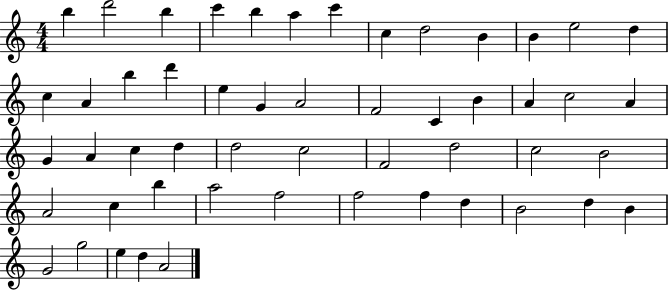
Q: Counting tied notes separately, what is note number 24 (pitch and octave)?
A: A4